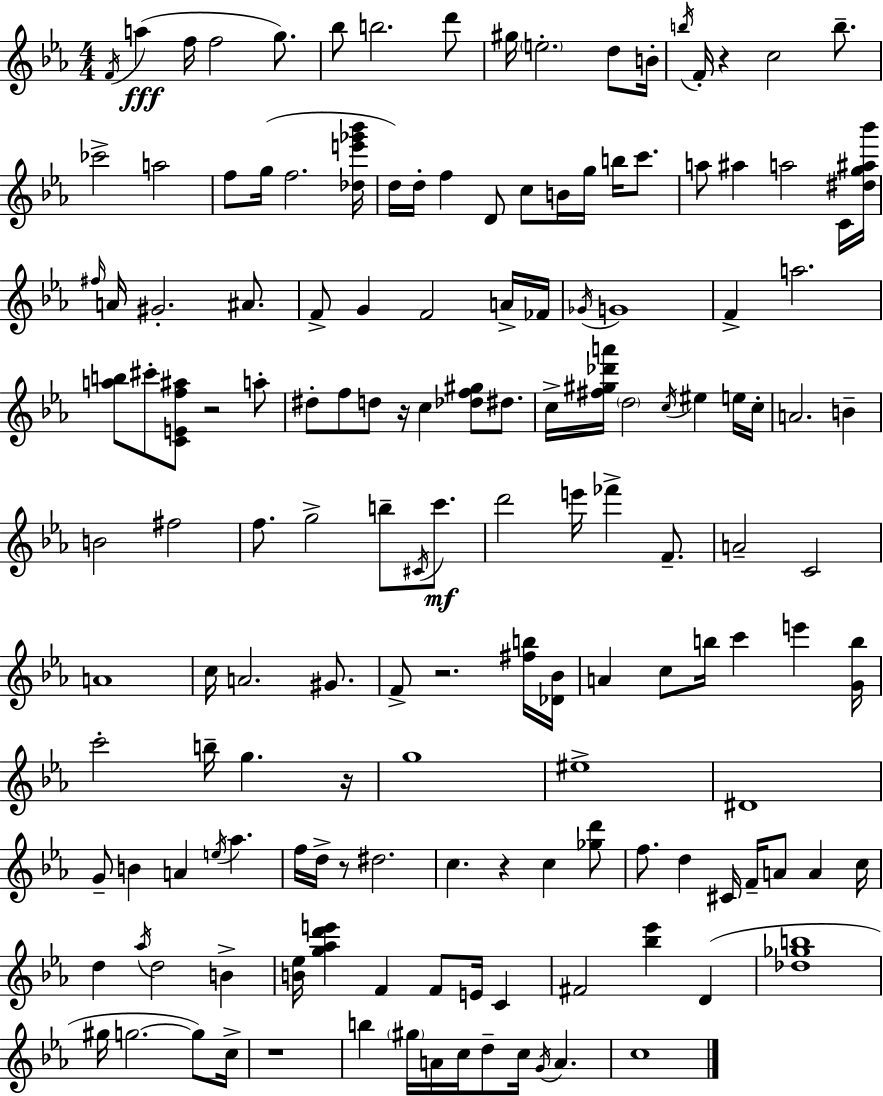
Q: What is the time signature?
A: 4/4